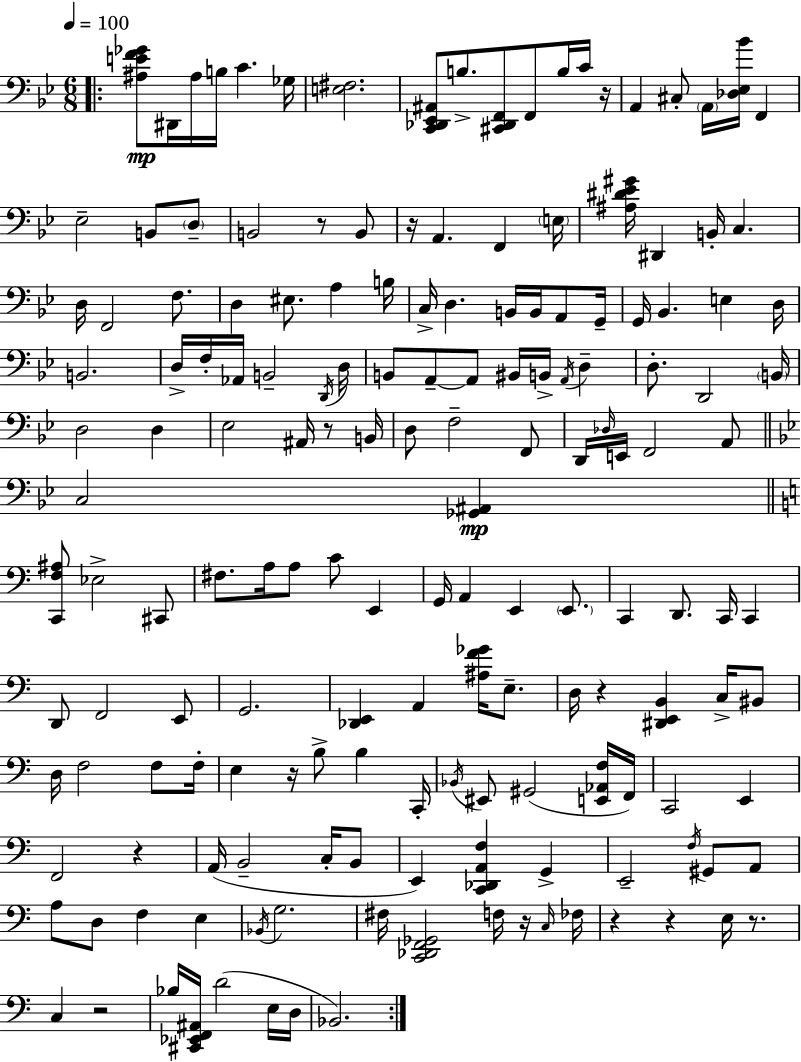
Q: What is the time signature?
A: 6/8